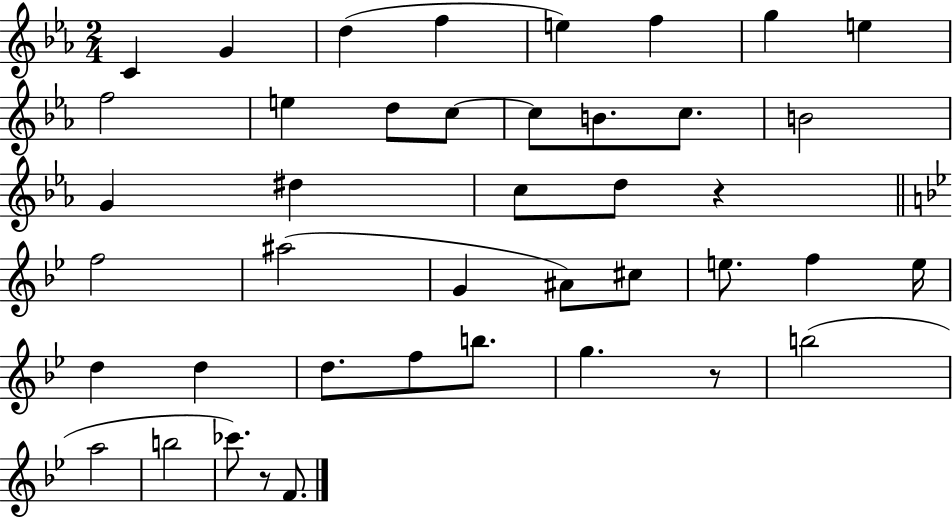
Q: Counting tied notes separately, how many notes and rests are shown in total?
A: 42